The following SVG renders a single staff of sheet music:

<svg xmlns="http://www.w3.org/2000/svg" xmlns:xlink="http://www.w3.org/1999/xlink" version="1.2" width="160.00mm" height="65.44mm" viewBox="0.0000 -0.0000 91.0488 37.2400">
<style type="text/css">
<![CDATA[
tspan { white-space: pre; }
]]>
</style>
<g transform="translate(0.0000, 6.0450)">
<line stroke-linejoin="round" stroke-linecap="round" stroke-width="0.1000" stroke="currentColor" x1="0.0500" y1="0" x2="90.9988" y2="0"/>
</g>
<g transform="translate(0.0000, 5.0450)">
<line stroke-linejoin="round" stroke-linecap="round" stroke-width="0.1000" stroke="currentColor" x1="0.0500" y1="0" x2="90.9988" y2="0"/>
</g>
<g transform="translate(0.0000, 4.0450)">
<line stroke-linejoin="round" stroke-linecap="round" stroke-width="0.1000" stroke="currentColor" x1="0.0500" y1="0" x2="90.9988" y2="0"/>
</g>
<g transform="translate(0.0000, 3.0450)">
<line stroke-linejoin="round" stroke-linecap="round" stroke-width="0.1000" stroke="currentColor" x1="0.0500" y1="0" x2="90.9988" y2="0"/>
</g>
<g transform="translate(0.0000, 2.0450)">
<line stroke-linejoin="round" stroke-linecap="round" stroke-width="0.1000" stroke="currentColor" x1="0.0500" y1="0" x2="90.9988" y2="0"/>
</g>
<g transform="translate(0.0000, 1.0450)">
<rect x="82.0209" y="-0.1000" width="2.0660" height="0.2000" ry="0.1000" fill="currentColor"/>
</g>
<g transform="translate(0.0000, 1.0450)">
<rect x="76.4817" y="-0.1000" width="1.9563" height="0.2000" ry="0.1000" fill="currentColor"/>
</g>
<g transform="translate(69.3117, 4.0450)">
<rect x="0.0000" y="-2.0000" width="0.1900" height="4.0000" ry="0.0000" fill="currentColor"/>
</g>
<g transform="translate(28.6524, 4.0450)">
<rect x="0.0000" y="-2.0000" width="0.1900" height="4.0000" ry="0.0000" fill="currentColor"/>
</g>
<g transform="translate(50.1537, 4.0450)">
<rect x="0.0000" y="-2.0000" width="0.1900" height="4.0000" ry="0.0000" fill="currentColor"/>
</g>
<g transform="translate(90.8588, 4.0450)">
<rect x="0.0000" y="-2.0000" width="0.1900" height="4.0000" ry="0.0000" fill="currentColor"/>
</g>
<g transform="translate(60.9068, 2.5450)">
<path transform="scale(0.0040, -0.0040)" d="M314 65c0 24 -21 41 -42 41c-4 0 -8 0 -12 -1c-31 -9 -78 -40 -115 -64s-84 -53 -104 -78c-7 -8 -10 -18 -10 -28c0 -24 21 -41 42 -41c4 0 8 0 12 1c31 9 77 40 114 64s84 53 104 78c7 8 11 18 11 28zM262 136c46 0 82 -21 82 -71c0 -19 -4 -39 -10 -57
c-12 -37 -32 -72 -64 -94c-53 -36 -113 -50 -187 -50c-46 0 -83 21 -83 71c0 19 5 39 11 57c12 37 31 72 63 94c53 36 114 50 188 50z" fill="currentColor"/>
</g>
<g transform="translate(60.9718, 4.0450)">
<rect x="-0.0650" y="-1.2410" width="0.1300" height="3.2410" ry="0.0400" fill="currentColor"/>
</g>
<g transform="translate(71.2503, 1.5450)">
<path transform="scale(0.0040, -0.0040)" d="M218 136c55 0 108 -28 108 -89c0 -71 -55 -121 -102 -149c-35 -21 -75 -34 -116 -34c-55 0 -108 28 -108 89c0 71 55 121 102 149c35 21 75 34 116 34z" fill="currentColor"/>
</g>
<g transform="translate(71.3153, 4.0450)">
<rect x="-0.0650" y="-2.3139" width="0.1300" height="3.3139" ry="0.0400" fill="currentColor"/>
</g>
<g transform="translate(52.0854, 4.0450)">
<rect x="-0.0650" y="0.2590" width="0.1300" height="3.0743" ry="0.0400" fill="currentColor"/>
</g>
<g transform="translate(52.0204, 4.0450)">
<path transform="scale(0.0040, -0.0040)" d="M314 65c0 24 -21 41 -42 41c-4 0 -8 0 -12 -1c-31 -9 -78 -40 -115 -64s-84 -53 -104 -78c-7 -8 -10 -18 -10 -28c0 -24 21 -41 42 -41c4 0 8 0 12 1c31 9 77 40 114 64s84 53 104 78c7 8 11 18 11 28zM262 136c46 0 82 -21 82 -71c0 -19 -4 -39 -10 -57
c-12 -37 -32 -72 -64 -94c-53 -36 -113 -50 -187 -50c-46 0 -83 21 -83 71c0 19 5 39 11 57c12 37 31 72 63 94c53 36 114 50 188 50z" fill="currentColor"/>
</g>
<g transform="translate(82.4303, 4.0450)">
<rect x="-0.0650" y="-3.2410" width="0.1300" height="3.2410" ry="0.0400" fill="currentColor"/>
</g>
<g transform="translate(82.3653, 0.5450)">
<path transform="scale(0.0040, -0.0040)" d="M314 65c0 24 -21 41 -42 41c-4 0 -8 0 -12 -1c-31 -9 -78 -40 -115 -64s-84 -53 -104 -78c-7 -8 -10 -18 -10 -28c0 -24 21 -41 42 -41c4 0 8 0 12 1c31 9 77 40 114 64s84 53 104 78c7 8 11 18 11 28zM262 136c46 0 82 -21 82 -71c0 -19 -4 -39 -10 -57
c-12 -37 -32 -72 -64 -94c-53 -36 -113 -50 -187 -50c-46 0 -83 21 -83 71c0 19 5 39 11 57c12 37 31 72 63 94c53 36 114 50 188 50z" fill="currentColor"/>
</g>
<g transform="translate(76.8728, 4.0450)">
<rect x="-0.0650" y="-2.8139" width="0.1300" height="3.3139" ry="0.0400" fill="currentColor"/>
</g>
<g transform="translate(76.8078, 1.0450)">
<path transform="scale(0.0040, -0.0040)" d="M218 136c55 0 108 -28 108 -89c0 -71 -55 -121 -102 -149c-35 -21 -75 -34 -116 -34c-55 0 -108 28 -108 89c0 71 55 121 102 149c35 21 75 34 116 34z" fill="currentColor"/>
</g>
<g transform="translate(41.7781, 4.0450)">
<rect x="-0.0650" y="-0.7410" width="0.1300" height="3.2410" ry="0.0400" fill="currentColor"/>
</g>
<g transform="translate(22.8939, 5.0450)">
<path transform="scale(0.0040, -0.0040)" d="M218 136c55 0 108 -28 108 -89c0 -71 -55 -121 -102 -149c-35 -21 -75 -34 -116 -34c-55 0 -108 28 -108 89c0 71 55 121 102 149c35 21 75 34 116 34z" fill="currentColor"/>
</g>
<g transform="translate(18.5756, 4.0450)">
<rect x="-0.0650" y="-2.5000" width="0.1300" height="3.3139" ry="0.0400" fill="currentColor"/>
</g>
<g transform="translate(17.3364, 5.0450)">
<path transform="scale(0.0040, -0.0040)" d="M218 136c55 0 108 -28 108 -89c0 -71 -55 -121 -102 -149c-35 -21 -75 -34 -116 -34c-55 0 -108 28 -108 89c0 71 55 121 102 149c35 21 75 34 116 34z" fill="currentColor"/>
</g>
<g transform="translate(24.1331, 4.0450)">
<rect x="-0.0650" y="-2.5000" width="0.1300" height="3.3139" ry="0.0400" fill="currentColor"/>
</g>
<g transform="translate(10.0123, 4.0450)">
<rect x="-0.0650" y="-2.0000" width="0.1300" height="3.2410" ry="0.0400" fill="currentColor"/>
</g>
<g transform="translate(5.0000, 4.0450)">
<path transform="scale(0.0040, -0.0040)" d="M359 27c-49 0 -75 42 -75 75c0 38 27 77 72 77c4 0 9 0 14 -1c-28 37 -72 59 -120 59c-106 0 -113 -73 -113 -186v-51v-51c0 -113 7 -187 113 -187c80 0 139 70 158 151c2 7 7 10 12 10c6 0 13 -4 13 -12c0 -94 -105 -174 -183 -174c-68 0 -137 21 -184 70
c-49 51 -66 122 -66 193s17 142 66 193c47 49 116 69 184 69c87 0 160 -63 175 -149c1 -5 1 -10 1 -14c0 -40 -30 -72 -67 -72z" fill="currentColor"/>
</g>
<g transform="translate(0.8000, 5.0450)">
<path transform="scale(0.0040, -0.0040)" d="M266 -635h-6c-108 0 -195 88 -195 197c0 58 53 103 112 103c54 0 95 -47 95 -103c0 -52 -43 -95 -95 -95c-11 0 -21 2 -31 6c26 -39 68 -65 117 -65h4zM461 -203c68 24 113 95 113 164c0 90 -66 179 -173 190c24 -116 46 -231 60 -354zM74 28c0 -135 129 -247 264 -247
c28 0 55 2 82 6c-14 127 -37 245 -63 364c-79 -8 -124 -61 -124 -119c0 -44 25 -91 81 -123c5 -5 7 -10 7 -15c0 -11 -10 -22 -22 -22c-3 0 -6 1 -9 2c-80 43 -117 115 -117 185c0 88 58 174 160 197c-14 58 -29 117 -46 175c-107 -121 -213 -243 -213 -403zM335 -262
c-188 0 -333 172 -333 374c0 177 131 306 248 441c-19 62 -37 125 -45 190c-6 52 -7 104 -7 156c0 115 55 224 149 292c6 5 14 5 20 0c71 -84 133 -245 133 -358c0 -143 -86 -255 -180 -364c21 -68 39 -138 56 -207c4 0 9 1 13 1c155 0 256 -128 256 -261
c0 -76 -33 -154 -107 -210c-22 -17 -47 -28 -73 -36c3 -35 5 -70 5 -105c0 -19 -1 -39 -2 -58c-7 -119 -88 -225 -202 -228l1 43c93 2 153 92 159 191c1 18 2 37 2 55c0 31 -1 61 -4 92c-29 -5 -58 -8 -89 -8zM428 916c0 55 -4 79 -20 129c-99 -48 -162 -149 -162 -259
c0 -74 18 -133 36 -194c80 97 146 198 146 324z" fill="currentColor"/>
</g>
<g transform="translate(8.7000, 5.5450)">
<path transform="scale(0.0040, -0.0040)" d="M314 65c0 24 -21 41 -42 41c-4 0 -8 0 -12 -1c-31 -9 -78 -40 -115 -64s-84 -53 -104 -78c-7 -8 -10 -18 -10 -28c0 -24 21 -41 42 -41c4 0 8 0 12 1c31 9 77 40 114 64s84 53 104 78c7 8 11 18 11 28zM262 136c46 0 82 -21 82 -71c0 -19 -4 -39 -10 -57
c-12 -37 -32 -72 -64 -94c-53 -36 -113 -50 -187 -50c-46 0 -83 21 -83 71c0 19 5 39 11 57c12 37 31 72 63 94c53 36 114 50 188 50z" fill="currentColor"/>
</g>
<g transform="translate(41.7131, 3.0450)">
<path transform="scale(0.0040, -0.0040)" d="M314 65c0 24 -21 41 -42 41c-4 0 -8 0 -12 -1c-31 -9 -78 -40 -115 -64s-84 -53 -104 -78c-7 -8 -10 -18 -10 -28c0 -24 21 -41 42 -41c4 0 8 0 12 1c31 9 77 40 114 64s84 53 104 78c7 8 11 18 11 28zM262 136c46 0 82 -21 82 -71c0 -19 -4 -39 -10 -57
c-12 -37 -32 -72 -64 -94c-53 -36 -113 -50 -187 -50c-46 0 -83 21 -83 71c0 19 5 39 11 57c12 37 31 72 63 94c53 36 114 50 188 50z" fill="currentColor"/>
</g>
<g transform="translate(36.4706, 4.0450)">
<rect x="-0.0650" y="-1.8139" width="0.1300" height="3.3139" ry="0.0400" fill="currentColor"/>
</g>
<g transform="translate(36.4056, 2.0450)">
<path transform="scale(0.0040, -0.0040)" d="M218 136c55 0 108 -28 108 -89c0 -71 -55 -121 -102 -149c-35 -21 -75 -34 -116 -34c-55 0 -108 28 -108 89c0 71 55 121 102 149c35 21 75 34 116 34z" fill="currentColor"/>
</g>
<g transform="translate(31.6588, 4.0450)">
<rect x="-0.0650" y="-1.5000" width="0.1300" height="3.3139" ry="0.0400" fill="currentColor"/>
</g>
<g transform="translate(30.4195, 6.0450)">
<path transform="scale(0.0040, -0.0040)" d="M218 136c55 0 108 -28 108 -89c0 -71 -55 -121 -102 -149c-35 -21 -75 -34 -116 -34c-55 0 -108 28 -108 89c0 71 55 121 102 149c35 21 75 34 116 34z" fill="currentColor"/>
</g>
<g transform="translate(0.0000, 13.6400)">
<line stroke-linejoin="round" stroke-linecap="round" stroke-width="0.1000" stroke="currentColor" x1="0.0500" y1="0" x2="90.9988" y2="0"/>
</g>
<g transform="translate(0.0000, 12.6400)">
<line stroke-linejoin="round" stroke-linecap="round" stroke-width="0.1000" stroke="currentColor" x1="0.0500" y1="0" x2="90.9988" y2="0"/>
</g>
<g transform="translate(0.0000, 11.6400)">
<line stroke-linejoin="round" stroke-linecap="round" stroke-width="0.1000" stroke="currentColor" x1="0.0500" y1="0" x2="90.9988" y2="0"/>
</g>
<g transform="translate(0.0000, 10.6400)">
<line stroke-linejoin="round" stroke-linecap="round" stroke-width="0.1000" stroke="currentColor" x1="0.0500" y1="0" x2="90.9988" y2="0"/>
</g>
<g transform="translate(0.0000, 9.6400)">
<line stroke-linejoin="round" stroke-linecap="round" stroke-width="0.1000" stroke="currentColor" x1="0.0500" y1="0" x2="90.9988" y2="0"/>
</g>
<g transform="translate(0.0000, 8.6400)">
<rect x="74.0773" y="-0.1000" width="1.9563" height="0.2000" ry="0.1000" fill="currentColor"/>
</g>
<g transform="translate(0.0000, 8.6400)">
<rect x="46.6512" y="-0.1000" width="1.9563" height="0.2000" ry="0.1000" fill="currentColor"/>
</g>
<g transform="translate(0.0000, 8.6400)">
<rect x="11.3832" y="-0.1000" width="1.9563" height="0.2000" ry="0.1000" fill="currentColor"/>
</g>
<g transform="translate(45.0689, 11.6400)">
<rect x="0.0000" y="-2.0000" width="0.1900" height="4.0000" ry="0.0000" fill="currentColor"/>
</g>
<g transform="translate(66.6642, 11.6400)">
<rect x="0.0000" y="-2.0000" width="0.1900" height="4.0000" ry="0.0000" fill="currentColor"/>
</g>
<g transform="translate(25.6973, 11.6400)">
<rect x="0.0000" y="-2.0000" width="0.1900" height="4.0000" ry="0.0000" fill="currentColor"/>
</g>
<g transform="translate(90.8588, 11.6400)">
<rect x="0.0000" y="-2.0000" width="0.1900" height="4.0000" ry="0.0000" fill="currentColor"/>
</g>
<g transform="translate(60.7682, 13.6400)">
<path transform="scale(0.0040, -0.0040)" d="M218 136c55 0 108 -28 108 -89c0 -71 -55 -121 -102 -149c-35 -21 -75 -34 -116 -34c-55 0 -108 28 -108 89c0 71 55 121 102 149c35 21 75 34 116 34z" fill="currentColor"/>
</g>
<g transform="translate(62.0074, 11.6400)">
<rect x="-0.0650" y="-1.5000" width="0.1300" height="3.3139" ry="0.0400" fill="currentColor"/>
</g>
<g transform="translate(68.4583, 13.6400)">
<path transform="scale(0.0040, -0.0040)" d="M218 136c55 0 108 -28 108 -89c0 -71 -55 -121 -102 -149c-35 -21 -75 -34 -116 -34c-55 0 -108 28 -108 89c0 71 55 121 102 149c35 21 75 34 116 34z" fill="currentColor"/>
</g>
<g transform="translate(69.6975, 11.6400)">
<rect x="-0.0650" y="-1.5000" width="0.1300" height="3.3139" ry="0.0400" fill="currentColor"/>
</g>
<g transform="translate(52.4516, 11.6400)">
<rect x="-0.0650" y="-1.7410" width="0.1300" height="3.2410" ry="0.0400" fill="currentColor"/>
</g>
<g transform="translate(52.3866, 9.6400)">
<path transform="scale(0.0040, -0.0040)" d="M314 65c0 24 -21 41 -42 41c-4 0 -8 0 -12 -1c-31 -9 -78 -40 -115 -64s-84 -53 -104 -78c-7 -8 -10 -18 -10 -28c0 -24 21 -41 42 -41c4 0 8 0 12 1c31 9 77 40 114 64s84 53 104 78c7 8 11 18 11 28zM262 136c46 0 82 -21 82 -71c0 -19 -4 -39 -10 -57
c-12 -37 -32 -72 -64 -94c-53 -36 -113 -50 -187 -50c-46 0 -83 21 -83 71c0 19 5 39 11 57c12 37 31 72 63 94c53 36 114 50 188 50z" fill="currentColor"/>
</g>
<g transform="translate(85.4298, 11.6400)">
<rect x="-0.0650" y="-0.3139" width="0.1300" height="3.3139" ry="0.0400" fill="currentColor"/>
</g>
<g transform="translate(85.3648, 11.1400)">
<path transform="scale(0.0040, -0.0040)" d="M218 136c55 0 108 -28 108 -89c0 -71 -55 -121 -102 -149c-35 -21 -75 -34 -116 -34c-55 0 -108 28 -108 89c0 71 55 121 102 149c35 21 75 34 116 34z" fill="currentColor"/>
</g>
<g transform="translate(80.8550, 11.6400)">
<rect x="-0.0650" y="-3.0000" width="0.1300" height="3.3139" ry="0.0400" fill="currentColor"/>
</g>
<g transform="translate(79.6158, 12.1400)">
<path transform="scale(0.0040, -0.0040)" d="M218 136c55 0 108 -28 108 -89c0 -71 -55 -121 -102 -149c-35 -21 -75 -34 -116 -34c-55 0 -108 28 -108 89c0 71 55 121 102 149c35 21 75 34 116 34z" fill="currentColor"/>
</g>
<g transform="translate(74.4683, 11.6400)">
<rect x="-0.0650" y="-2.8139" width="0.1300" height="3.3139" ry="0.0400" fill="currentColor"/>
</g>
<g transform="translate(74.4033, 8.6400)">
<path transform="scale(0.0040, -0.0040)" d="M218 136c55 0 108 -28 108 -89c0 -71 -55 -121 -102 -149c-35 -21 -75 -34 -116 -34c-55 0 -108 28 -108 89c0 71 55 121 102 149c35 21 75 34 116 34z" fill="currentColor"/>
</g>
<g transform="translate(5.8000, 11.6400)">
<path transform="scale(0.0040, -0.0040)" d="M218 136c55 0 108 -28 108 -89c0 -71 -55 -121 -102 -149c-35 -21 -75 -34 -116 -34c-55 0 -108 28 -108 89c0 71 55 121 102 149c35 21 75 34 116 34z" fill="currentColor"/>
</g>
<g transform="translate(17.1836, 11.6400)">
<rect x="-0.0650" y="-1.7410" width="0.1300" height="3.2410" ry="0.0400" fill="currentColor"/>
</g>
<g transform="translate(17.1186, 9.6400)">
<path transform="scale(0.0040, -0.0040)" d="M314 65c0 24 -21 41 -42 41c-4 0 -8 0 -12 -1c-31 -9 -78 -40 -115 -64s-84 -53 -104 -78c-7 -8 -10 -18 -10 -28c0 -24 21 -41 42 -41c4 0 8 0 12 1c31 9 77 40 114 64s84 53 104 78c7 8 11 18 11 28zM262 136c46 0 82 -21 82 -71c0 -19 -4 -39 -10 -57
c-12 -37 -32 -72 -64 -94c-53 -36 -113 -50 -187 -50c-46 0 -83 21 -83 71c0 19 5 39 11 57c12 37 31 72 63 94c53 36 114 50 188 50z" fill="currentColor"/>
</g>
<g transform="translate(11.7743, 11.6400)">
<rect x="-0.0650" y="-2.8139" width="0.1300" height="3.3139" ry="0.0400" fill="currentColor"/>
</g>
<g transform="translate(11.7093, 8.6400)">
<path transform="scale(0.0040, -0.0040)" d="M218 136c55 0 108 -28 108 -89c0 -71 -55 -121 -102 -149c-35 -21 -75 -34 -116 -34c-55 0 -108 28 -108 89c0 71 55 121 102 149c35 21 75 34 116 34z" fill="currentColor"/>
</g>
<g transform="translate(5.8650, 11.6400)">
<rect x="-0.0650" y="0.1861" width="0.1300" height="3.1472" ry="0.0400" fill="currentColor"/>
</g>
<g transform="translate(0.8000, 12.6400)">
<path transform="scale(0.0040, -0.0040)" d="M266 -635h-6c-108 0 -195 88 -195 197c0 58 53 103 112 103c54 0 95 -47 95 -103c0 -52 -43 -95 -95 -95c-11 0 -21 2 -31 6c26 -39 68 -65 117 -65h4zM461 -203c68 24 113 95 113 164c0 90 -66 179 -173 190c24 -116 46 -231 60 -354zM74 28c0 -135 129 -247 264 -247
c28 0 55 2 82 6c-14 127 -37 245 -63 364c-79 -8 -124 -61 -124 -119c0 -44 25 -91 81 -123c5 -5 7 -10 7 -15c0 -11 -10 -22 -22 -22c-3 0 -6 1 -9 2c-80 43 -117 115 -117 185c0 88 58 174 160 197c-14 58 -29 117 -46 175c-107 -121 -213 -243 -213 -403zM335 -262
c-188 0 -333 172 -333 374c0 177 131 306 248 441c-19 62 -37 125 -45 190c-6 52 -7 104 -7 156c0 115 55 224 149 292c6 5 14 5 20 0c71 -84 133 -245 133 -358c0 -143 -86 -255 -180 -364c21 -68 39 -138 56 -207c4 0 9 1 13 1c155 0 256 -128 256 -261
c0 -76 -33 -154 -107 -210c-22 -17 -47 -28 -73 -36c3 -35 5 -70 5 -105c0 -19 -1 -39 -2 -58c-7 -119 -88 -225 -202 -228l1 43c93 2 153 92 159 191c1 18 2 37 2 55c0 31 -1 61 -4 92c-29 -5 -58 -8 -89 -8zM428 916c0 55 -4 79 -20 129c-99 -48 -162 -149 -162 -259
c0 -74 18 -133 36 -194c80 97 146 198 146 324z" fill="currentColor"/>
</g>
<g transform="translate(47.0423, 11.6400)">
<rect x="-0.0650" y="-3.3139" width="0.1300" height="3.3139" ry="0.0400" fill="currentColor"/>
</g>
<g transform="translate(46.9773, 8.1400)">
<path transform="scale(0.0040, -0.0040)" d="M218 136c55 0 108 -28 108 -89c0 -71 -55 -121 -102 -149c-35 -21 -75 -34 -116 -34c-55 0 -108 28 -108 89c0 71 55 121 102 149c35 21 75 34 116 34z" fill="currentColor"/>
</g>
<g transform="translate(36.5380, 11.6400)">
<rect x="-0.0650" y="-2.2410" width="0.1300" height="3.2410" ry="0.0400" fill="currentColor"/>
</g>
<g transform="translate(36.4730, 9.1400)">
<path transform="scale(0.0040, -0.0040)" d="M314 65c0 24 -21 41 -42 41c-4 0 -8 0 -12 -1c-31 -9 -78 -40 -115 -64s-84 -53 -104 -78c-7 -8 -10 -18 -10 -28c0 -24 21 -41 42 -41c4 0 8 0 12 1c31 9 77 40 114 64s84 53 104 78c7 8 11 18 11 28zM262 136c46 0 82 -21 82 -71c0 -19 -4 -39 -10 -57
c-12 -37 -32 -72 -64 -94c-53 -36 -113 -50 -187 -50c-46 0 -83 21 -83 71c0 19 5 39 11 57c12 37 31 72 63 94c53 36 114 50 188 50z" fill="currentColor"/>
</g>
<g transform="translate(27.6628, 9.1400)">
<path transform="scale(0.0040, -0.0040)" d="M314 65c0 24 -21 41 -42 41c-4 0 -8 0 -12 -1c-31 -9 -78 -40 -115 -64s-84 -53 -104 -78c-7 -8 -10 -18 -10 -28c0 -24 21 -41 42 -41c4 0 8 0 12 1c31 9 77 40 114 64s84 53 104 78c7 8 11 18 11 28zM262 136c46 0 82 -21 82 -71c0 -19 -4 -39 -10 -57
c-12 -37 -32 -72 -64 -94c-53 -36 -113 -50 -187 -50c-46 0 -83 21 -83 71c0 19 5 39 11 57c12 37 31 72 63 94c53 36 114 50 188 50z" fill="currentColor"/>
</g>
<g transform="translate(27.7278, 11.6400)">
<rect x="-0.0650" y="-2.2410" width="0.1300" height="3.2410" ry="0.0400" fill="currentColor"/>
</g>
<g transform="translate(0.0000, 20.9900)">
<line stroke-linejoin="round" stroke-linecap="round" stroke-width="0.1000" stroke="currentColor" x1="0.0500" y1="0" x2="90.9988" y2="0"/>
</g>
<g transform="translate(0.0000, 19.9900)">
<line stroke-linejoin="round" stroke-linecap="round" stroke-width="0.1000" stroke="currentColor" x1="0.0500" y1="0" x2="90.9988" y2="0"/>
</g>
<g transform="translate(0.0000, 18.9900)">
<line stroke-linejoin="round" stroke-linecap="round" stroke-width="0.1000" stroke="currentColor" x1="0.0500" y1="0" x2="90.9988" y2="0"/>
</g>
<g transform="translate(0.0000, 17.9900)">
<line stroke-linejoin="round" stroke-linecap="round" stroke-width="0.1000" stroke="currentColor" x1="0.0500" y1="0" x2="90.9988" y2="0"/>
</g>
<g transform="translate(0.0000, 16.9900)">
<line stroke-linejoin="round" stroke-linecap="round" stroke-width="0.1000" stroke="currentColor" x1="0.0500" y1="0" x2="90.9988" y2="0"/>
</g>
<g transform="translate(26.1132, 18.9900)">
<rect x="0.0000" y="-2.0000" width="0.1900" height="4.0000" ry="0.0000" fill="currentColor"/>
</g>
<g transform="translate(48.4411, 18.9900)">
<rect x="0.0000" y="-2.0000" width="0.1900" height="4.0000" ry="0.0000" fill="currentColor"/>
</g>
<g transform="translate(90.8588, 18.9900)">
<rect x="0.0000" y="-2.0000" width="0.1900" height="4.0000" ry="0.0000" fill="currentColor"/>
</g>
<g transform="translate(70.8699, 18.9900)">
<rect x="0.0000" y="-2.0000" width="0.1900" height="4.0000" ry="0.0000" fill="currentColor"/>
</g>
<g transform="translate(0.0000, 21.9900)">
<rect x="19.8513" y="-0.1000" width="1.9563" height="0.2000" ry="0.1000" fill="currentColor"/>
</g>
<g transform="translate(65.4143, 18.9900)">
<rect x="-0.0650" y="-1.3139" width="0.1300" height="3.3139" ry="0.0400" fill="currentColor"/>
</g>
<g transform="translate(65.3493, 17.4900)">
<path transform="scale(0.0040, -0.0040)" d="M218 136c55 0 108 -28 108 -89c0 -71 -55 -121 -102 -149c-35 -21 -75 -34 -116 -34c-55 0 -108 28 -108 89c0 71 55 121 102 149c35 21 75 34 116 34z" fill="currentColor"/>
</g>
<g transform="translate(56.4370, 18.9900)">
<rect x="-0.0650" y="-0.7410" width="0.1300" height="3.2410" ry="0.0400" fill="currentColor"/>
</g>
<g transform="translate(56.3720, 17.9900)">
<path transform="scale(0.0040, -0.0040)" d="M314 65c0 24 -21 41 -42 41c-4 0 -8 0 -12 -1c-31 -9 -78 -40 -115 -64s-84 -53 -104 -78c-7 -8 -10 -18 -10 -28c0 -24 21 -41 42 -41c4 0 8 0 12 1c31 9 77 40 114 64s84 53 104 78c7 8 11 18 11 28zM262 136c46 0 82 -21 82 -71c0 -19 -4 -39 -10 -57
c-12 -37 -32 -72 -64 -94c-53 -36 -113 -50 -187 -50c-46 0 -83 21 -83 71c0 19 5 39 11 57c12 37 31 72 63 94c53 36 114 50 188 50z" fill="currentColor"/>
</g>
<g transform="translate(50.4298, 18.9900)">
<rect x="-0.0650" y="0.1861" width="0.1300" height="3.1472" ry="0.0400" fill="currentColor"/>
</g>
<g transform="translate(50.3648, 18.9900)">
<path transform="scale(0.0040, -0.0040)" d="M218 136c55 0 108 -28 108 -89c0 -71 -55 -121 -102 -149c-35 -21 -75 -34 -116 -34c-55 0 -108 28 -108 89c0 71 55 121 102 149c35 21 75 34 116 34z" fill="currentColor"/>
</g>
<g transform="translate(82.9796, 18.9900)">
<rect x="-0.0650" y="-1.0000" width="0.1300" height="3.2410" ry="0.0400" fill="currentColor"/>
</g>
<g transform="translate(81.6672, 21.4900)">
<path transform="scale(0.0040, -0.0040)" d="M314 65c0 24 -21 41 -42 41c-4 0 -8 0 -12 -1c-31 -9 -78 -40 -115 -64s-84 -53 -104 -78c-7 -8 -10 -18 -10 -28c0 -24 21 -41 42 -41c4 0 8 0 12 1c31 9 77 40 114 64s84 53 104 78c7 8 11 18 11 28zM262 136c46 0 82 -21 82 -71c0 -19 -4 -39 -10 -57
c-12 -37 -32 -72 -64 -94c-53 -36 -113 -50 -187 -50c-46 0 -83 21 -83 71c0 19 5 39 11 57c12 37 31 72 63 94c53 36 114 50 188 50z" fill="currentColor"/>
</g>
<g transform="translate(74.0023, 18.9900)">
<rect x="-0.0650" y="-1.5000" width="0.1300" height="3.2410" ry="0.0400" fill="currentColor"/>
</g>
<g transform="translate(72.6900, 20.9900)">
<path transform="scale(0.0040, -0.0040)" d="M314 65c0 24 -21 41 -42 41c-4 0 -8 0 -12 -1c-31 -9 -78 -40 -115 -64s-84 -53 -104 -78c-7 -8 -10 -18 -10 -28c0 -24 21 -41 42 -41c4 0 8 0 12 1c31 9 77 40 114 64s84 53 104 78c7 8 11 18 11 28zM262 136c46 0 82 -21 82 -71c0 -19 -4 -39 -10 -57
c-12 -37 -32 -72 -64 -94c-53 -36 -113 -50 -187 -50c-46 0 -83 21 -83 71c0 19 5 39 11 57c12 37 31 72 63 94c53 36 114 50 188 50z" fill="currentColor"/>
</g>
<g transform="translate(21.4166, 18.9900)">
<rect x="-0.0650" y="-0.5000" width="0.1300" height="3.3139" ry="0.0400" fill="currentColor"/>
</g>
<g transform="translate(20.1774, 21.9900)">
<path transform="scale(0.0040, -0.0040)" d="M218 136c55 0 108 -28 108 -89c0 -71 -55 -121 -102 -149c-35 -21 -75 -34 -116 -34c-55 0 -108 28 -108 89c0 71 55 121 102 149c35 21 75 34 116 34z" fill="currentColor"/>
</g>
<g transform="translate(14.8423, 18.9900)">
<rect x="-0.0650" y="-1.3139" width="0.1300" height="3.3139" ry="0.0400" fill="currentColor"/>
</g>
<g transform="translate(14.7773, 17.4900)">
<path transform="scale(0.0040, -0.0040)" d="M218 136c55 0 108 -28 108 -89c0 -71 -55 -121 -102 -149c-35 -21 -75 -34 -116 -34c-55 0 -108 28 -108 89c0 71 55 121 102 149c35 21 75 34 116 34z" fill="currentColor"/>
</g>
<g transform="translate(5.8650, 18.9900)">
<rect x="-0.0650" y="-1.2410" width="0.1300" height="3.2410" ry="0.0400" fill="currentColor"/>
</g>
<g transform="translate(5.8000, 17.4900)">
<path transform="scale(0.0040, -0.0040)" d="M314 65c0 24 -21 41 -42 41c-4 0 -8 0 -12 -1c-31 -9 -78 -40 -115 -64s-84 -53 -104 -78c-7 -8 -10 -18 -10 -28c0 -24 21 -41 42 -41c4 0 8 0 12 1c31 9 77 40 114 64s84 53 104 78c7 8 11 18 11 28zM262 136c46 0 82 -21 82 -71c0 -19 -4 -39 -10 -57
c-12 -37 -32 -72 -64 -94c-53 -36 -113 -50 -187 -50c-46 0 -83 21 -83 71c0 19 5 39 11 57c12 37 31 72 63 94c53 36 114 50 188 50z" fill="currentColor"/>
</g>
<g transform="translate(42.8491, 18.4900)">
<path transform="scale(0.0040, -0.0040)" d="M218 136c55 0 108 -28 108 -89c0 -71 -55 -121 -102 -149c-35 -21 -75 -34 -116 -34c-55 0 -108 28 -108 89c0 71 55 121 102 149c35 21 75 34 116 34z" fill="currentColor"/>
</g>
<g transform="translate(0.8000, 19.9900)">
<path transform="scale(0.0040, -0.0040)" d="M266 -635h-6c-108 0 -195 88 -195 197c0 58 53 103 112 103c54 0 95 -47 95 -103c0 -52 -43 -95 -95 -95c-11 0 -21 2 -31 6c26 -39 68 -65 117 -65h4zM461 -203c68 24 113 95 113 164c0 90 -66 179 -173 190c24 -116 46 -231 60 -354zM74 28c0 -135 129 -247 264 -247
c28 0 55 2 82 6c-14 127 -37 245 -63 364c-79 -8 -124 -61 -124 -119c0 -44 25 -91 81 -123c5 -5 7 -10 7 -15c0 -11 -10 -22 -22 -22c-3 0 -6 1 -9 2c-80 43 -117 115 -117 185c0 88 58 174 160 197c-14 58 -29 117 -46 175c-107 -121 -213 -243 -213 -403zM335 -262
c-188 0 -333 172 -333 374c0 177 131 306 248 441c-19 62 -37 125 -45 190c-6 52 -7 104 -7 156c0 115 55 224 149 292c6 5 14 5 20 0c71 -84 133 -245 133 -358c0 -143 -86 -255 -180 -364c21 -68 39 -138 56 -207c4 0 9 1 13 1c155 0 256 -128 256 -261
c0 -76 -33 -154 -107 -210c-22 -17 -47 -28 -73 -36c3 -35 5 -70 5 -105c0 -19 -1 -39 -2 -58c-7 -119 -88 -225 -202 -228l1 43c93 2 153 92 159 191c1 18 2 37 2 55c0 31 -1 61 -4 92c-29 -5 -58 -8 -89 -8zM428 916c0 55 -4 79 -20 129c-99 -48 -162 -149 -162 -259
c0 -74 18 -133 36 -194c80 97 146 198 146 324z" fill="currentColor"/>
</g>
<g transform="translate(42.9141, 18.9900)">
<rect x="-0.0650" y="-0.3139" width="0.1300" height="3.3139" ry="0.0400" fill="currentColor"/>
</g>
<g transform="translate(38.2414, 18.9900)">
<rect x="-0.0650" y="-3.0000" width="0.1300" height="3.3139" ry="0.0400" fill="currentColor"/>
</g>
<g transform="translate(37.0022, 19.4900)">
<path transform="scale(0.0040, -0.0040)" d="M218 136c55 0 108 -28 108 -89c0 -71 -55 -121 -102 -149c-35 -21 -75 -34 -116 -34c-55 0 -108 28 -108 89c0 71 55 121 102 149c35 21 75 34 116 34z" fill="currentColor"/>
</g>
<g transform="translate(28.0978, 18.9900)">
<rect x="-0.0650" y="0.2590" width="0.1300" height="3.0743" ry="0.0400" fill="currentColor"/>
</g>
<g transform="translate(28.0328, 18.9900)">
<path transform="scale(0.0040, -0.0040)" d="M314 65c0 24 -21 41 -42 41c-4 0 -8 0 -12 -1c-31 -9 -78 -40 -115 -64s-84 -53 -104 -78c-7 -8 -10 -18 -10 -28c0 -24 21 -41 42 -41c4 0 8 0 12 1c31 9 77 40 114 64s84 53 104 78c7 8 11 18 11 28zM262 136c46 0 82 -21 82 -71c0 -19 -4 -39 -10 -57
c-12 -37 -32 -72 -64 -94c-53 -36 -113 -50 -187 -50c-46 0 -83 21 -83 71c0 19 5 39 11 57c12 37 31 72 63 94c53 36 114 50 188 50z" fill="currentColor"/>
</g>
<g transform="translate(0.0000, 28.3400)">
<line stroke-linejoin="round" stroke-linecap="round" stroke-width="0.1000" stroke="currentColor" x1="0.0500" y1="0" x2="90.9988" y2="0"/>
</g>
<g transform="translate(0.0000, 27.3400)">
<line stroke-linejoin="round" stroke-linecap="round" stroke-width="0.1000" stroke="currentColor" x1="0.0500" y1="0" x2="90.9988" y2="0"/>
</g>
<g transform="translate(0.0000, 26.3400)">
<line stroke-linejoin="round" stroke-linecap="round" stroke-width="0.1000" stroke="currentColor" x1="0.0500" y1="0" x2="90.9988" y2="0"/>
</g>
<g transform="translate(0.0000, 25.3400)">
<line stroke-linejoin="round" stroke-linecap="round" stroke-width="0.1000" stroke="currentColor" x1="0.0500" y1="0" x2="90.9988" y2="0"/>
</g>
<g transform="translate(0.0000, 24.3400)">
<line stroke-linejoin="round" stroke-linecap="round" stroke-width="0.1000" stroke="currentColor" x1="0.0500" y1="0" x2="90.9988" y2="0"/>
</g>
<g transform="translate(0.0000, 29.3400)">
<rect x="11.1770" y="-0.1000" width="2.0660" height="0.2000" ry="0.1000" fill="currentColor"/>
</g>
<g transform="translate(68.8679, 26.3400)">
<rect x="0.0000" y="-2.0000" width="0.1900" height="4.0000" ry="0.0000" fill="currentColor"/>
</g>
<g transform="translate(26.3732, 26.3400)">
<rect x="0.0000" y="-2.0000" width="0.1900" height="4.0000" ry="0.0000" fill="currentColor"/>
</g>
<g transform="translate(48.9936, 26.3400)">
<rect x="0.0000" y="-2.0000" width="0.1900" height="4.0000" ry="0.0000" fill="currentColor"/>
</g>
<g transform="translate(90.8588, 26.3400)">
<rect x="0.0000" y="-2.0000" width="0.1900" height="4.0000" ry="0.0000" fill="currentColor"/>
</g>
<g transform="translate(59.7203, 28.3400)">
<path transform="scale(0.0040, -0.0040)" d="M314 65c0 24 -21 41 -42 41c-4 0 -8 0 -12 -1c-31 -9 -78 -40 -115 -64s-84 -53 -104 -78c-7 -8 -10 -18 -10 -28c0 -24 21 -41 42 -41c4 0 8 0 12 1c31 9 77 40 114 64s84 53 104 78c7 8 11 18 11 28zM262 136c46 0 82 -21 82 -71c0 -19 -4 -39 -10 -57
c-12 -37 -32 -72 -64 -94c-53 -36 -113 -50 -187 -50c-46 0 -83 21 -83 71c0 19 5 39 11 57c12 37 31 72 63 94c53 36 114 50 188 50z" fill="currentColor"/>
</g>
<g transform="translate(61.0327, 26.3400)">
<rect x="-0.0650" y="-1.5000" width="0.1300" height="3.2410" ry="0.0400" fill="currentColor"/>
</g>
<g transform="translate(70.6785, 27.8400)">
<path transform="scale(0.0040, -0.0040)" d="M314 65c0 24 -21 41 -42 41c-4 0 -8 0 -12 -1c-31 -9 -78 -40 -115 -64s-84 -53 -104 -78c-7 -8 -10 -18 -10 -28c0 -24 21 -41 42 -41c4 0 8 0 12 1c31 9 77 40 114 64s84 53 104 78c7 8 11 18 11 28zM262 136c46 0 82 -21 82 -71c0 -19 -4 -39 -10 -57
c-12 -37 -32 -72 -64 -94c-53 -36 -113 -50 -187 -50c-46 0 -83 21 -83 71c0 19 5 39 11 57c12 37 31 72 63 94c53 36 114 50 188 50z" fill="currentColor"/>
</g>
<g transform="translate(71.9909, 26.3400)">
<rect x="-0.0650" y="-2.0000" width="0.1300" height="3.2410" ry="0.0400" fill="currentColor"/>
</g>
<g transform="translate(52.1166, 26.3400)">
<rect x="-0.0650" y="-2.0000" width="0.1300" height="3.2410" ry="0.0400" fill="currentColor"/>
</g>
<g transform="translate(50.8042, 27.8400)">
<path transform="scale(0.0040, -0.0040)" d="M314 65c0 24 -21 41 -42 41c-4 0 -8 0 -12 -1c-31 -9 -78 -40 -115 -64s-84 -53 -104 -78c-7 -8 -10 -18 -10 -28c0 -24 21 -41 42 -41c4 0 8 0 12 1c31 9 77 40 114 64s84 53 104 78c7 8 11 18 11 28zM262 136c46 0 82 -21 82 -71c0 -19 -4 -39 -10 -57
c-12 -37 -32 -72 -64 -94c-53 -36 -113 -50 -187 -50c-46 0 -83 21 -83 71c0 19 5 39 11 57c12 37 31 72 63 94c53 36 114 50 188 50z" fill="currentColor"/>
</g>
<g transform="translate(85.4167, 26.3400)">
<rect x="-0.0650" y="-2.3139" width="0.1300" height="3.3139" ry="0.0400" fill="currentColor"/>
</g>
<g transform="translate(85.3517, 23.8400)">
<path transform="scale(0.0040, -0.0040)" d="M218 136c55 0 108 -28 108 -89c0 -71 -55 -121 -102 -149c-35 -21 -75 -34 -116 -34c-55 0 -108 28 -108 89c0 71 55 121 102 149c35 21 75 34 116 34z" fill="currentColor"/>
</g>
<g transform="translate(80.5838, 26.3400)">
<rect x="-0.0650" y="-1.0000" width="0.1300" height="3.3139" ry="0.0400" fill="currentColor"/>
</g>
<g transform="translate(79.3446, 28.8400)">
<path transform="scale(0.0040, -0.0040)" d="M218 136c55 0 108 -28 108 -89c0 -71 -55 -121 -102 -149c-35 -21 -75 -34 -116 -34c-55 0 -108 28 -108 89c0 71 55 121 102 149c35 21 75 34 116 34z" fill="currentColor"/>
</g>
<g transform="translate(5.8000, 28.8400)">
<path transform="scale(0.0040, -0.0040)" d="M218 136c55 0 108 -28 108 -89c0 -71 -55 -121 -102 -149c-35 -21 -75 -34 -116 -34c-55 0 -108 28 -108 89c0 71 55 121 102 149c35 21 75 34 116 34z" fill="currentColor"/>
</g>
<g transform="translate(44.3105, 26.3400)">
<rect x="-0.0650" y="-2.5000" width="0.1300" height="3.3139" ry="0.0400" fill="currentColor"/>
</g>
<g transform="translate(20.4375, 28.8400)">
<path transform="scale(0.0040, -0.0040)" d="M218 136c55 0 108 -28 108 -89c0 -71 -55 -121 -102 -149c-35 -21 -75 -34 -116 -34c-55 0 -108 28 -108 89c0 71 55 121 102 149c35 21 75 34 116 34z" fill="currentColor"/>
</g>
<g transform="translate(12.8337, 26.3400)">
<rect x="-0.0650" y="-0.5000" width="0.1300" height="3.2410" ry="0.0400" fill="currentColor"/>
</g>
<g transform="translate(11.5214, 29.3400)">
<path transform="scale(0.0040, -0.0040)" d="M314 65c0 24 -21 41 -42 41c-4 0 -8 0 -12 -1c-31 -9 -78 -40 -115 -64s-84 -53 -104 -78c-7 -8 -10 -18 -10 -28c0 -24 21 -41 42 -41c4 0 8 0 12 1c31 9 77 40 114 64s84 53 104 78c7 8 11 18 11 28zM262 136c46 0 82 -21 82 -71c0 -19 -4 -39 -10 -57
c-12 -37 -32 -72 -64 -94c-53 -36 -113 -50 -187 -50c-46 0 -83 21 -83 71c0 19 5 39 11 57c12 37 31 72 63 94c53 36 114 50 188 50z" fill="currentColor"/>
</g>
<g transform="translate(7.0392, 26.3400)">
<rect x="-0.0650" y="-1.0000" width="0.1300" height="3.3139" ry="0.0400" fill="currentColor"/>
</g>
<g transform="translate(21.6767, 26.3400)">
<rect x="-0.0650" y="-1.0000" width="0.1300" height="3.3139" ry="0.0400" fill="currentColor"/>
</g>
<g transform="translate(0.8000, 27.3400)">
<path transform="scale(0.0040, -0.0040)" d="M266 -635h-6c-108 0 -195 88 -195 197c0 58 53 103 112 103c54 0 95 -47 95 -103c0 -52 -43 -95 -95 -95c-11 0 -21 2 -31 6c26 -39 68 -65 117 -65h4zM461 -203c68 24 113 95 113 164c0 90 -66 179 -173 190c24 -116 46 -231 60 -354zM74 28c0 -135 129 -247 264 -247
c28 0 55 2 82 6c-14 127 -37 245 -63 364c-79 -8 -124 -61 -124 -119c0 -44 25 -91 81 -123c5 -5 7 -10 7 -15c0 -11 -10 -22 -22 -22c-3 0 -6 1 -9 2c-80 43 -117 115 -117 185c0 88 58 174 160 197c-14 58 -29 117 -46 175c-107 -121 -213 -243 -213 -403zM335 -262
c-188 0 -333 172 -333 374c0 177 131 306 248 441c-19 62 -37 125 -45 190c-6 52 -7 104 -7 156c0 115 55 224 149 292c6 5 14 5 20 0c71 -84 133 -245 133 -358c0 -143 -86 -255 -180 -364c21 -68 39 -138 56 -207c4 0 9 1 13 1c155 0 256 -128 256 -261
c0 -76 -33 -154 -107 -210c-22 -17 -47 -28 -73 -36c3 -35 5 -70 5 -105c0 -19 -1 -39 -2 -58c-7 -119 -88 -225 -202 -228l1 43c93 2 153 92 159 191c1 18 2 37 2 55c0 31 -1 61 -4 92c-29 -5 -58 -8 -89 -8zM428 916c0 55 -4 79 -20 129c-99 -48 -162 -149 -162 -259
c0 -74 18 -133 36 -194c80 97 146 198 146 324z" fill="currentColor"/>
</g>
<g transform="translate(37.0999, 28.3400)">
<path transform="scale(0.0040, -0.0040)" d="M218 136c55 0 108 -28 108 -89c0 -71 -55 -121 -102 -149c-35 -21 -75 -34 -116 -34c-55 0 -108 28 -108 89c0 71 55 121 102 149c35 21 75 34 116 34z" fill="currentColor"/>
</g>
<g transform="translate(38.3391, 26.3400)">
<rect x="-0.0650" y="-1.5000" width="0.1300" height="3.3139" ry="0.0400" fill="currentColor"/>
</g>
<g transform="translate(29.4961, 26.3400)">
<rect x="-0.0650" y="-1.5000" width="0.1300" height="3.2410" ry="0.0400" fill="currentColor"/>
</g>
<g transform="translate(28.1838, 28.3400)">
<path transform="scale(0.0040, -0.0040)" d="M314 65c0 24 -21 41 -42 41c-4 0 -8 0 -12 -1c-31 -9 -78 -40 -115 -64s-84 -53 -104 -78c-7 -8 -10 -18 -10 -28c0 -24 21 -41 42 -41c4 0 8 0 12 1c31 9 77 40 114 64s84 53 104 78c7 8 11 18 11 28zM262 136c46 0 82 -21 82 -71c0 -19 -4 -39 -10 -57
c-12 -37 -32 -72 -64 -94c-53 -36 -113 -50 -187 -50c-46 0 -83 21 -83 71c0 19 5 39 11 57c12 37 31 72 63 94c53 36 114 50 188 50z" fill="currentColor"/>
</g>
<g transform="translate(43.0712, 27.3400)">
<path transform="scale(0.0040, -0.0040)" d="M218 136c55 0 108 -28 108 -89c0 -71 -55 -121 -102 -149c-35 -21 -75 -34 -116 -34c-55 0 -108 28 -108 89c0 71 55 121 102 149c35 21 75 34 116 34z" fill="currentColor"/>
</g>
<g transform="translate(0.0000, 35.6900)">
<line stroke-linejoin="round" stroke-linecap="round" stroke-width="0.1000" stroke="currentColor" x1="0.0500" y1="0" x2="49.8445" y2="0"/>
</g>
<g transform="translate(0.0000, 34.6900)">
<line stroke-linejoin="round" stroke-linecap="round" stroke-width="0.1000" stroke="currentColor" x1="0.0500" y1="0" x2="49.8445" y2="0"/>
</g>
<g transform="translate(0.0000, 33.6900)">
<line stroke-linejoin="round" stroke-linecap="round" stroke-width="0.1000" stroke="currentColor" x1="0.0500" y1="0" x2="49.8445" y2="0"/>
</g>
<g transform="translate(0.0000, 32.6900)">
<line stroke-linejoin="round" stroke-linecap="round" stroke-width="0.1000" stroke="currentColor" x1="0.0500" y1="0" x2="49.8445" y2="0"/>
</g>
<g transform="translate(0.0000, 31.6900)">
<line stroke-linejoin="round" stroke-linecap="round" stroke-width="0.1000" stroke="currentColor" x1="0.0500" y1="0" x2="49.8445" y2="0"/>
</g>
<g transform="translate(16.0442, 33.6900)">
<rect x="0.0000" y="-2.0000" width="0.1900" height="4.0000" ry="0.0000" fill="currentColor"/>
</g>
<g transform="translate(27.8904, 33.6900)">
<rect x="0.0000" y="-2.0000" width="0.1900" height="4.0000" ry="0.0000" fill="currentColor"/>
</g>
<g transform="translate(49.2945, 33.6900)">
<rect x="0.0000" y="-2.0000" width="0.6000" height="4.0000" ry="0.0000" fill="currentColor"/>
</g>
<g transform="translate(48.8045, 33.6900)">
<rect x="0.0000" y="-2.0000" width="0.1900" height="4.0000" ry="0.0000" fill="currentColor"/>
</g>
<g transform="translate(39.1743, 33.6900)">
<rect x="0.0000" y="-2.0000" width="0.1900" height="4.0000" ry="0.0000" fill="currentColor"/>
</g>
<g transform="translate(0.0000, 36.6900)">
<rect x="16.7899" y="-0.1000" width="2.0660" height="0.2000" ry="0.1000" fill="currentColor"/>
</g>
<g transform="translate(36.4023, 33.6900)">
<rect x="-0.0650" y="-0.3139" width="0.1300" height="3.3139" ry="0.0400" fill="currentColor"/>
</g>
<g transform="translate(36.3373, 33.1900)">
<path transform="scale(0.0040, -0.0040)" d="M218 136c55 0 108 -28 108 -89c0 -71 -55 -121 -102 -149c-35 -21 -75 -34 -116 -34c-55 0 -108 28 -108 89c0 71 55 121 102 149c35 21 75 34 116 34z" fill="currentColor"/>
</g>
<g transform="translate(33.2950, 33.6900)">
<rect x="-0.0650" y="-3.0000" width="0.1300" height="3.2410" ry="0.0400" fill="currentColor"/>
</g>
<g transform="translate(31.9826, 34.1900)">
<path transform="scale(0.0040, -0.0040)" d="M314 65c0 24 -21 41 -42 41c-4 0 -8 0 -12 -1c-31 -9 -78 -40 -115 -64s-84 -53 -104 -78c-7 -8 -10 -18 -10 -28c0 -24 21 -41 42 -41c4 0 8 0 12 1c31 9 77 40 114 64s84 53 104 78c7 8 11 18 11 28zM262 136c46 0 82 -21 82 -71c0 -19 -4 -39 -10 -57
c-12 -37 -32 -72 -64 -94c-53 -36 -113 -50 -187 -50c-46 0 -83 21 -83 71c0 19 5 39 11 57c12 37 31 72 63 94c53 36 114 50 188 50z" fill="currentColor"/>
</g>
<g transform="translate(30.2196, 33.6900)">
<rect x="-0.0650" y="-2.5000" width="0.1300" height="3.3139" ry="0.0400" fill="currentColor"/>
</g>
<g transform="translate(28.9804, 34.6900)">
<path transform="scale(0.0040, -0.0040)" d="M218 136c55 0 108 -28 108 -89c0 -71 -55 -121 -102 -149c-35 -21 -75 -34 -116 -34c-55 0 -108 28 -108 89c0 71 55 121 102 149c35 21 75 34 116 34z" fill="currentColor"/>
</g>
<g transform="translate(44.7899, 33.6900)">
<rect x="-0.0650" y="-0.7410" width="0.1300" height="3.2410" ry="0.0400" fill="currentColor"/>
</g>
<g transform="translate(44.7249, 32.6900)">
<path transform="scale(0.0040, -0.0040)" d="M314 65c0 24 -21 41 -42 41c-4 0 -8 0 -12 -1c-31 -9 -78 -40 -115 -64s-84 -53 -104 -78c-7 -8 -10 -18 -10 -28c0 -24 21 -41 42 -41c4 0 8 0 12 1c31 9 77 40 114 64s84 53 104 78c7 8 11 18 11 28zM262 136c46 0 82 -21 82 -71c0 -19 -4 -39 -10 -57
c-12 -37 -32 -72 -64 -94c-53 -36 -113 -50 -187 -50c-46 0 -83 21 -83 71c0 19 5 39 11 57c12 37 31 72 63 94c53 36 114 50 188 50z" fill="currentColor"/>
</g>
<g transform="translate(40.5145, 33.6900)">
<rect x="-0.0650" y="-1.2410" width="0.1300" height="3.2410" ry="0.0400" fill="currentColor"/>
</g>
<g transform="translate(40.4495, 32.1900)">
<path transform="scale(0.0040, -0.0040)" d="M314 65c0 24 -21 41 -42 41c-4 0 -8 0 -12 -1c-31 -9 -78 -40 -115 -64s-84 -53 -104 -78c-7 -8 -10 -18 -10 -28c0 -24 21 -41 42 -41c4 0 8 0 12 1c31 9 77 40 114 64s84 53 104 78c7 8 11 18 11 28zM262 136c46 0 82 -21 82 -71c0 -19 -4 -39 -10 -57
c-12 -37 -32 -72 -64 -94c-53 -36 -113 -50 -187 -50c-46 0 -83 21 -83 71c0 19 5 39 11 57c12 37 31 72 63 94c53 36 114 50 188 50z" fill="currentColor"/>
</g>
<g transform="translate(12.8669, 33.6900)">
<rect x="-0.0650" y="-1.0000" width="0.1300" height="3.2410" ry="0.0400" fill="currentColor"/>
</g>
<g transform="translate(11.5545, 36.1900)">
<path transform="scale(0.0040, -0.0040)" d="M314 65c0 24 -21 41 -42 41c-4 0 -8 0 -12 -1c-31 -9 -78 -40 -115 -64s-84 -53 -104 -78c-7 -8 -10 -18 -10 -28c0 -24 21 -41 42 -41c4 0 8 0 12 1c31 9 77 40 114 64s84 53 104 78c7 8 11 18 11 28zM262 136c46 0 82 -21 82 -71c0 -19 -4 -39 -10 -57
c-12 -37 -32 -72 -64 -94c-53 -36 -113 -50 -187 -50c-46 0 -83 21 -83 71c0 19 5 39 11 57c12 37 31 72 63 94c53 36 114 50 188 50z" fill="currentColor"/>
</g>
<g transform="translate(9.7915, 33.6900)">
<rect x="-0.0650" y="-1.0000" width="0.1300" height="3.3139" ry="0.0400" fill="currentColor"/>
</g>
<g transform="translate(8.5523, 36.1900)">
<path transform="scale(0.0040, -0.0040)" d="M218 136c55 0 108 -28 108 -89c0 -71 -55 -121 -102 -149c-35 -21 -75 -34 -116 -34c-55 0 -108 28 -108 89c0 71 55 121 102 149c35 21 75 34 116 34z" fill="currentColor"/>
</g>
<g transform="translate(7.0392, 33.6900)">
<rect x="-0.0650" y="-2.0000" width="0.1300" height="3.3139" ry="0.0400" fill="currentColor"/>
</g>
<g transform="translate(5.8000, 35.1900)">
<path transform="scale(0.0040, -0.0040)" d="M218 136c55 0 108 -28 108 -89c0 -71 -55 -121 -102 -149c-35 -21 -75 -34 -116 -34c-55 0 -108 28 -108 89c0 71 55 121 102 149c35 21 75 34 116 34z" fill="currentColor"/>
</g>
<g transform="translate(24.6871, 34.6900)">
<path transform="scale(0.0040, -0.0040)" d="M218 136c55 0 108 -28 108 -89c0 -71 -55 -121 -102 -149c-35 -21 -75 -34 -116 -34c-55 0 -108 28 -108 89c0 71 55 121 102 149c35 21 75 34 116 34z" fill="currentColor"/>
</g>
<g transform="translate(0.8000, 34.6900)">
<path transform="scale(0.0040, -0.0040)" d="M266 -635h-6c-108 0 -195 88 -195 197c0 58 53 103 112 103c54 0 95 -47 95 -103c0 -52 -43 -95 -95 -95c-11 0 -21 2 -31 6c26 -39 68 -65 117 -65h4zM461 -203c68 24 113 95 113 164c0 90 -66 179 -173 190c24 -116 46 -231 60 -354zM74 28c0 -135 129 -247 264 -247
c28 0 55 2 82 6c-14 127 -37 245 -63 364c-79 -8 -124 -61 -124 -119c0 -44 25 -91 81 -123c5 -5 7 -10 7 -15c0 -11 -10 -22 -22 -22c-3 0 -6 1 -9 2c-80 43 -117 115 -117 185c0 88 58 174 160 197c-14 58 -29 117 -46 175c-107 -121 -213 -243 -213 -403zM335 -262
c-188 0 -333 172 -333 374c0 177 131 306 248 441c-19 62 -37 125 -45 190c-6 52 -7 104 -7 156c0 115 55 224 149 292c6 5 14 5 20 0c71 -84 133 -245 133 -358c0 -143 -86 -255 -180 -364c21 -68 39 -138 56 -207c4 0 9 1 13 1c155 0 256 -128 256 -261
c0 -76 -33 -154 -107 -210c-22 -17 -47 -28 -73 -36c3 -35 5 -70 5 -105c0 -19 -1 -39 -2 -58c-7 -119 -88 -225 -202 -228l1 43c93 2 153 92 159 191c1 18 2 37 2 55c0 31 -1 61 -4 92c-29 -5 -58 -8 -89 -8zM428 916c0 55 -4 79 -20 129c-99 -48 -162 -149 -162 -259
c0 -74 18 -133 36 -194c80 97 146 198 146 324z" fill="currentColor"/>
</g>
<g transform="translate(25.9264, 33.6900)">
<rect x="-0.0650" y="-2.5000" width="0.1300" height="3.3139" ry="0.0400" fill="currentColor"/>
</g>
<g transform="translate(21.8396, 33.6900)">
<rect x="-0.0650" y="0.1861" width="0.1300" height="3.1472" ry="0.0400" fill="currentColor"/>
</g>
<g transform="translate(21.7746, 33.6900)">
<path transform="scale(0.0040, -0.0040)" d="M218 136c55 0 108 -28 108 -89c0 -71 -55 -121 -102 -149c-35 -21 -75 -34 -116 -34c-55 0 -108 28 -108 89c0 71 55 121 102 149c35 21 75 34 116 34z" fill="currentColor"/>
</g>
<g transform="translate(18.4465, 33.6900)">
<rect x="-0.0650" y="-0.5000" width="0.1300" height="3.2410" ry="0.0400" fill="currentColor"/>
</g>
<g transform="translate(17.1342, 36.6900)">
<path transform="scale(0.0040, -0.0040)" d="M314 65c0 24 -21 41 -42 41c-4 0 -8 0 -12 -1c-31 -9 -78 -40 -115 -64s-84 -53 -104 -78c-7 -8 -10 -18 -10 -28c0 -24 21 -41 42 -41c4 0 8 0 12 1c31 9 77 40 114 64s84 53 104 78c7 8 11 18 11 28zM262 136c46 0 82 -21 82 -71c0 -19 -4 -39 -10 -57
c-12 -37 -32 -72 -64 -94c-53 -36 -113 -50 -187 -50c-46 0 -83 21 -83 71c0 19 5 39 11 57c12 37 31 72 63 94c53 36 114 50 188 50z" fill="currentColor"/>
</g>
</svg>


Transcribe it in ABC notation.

X:1
T:
M:C
L:1/8
K:C
F4 G2 G2 | E2 f2 d4 | B4 e4 | g2 a2 b4 |
B2 a2 f4 | g4 g4 | b2 f4 E2 | E2 a2 A2 c2 |
e4 e2 C2 | B4 A2 c2 | B2 d4 e2 | E4 D4 |
D2 C4 D2 | E4 E2 G2 | F4 E4 | F4 D2 g2 |
F2 D2 D4 | C4 B2 G2 | G2 A4 c2 | e4 d4 |]